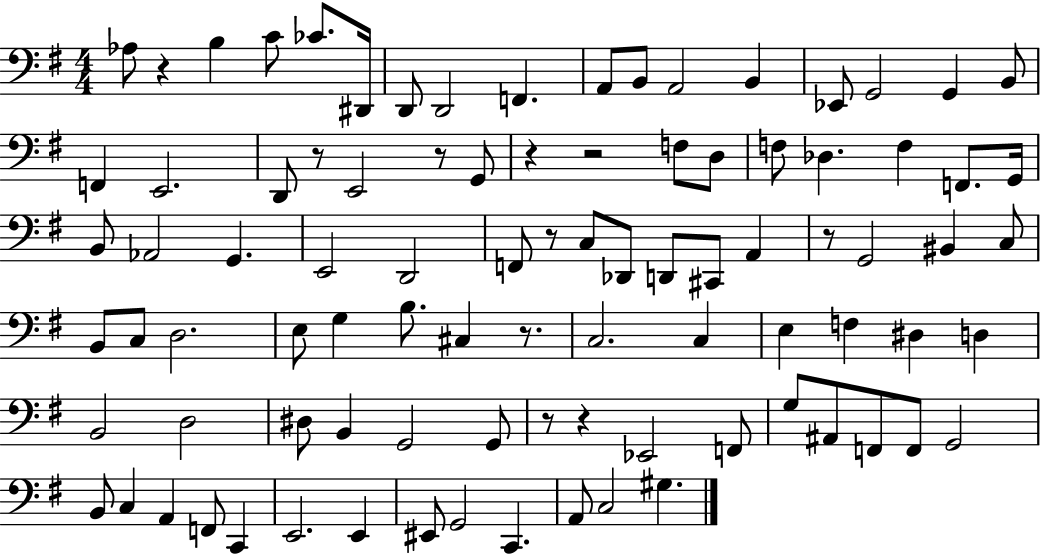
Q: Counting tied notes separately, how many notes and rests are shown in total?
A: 91